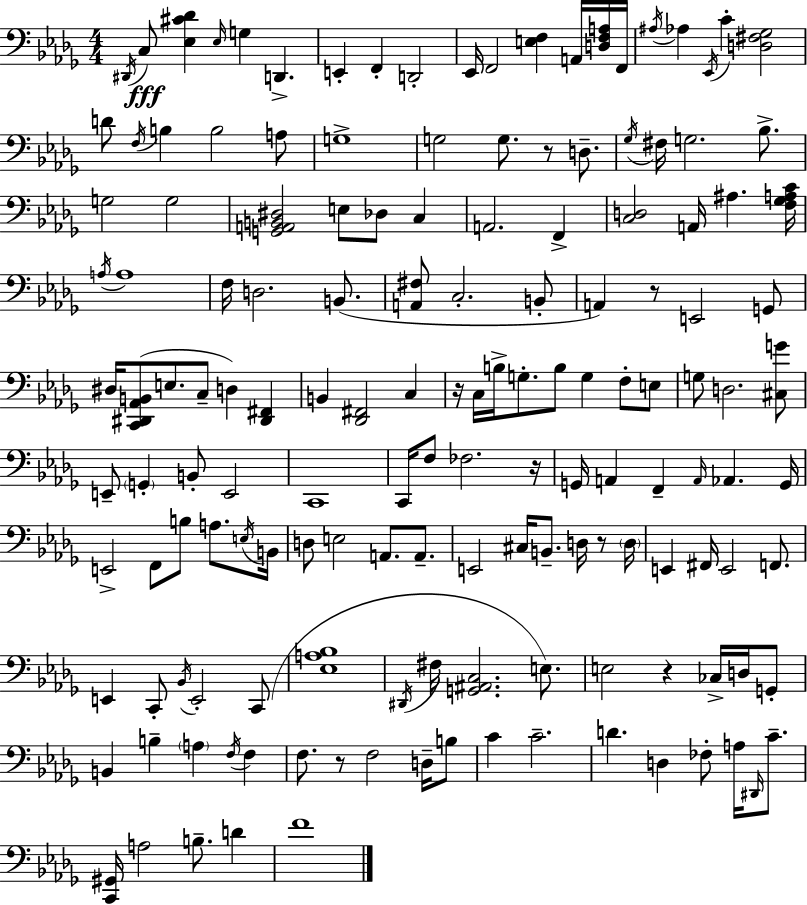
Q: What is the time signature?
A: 4/4